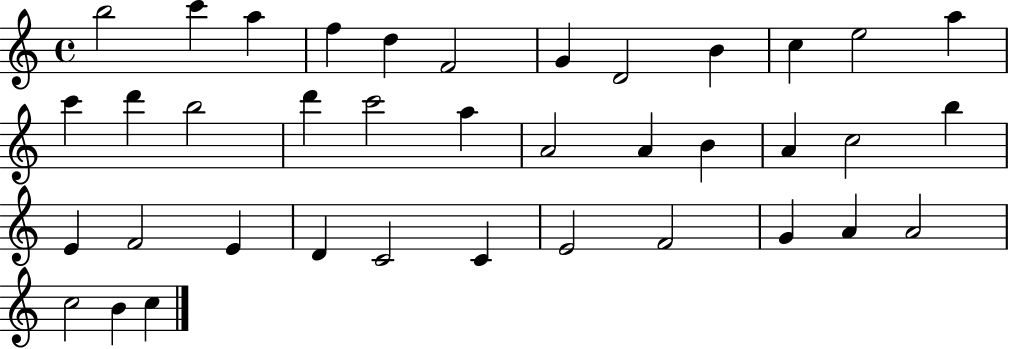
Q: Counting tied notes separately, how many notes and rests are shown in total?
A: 38